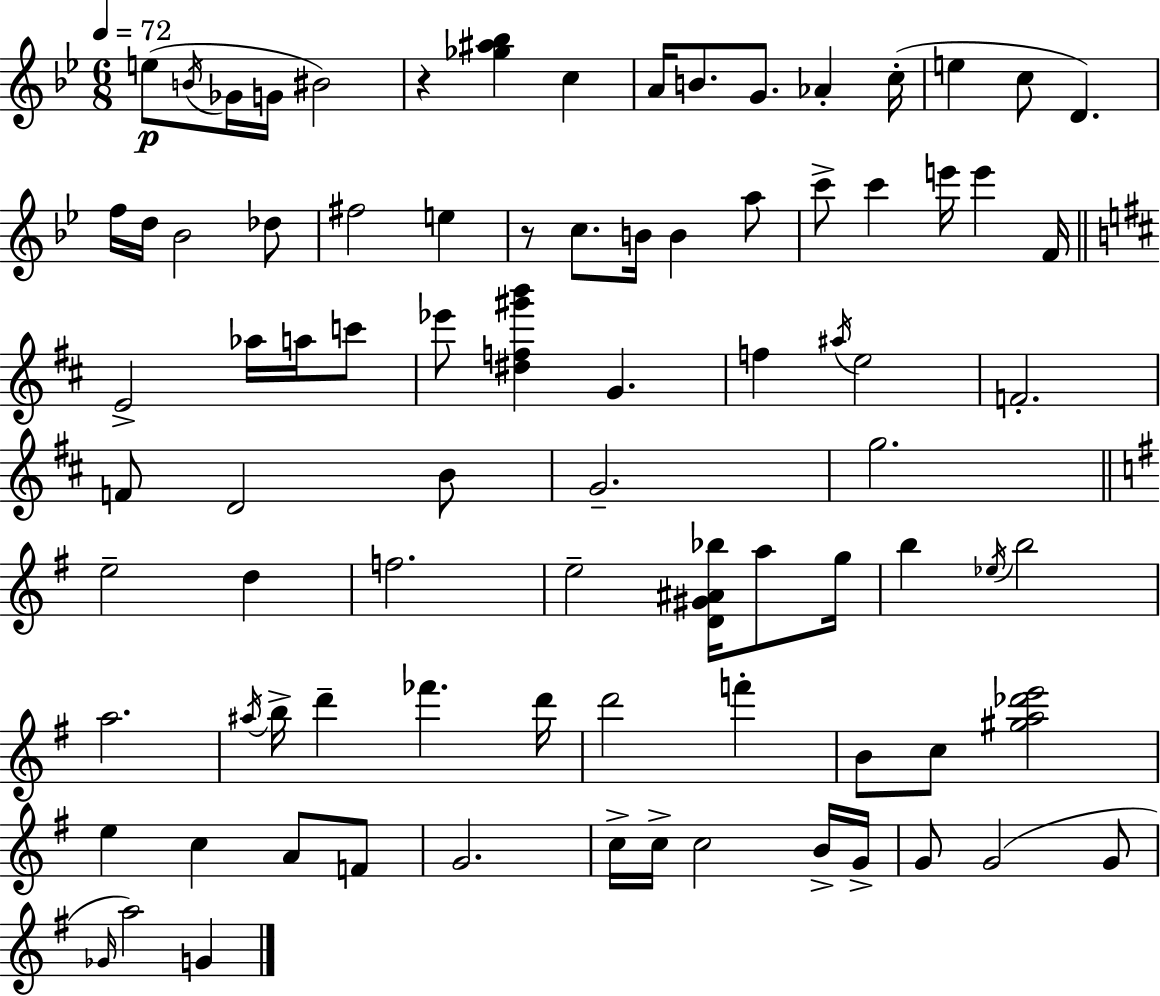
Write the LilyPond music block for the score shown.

{
  \clef treble
  \numericTimeSignature
  \time 6/8
  \key bes \major
  \tempo 4 = 72
  e''8(\p \acciaccatura { b'16 } ges'16 g'16 bis'2) | r4 <ges'' ais'' bes''>4 c''4 | a'16 b'8. g'8. aes'4-. c''16-.( | e''4 c''8 d'4.) | \break f''16 d''16 bes'2 des''8 | fis''2 e''4 | r8 c''8. b'16 b'4 a''8 | c'''8-> c'''4 e'''16 e'''4 f'16 | \break \bar "||" \break \key d \major e'2-> aes''16 a''16 c'''8 | ees'''8 <dis'' f'' gis''' b'''>4 g'4. | f''4 \acciaccatura { ais''16 } e''2 | f'2.-. | \break f'8 d'2 b'8 | g'2.-- | g''2. | \bar "||" \break \key g \major e''2-- d''4 | f''2. | e''2-- <d' gis' ais' bes''>16 a''8 g''16 | b''4 \acciaccatura { ees''16 } b''2 | \break a''2. | \acciaccatura { ais''16 } b''16-> d'''4-- fes'''4. d'''16 | d'''2 f'''4-. | b'8 c''8 <gis'' a'' des''' e'''>2 | \break e''4 c''4 a'8 f'8 | g'2. | c''16-> c''16-> c''2 b'16-> g'16-> | g'8 g'2( g'8 | \break \grace { ges'16 } a''2) g'4 | \bar "|."
}